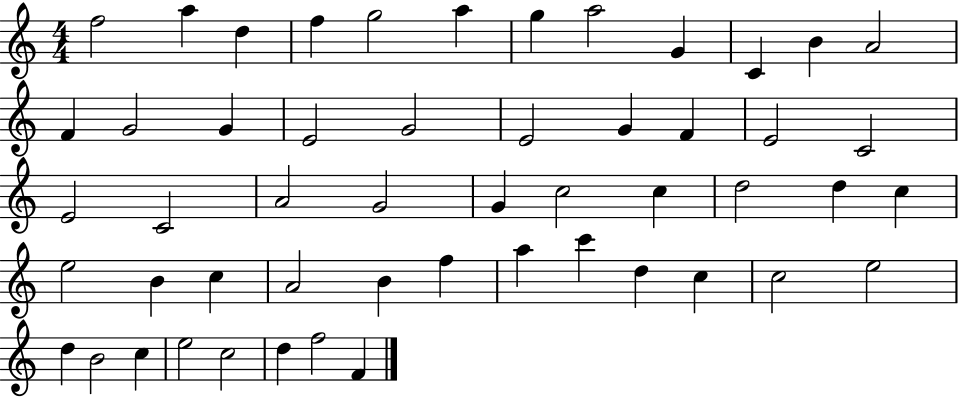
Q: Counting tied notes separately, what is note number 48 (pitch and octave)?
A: E5